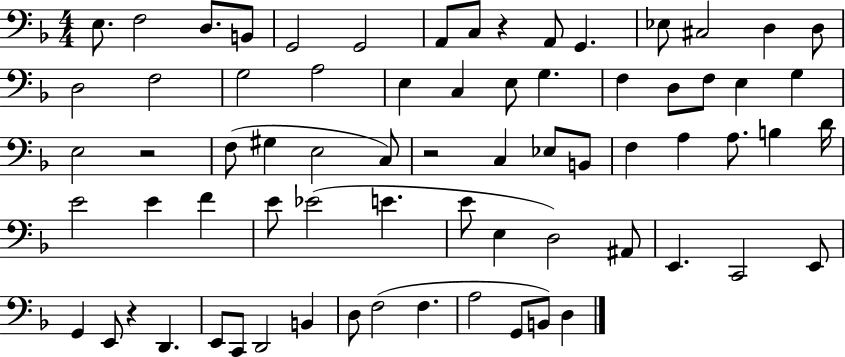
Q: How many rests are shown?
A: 4